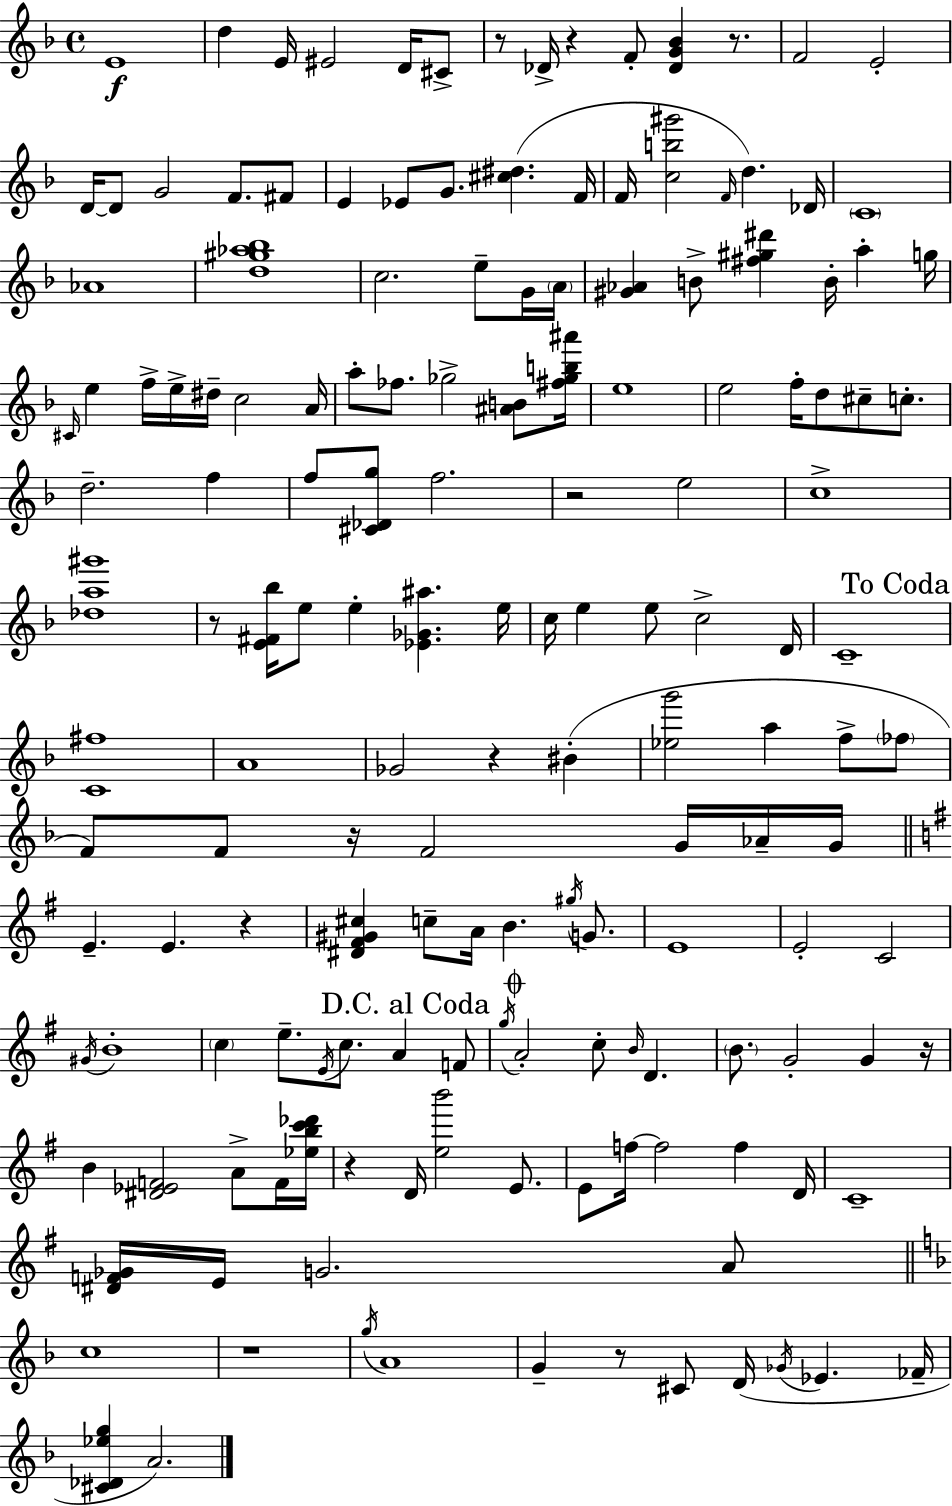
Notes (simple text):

E4/w D5/q E4/s E#4/h D4/s C#4/e R/e Db4/s R/q F4/e [Db4,G4,Bb4]/q R/e. F4/h E4/h D4/s D4/e G4/h F4/e. F#4/e E4/q Eb4/e G4/e. [C#5,D#5]/q. F4/s F4/s [C5,B5,G#6]/h {F4/s} D5/q. Db4/s C4/w Ab4/w [D5,G#5,Ab5,Bb5]/w C5/h. E5/e G4/s A4/s [G#4,Ab4]/q B4/e [F#5,G#5,D#6]/q B4/s A5/q G5/s {C#4/s} E5/q F5/s E5/s D#5/s C5/h A4/s A5/e Fb5/e. Gb5/h [A#4,B4]/e [F#5,Gb5,B5,A#6]/s E5/w E5/h F5/s D5/e C#5/e C5/e. D5/h. F5/q F5/e [C#4,Db4,G5]/e F5/h. R/h E5/h C5/w [Db5,A5,G#6]/w R/e [E4,F#4,Bb5]/s E5/e E5/q [Eb4,Gb4,A#5]/q. E5/s C5/s E5/q E5/e C5/h D4/s C4/w [C4,F#5]/w A4/w Gb4/h R/q B#4/q [Eb5,G6]/h A5/q F5/e Fb5/e F4/e F4/e R/s F4/h G4/s Ab4/s G4/s E4/q. E4/q. R/q [D#4,F#4,G#4,C#5]/q C5/e A4/s B4/q. {G#5/s} G4/e. E4/w E4/h C4/h {G#4/s} B4/w C5/q E5/e. {E4/s} C5/e. A4/q F4/e {G5/s} A4/h C5/e {B4/s} D4/q. B4/e. G4/h G4/q R/s B4/q [D#4,Eb4,F4]/h A4/e F4/s [Eb5,B5,C6,Db6]/s R/q D4/s [E5,B6]/h E4/e. E4/e F5/s F5/h F5/q D4/s C4/w [D#4,F4,Gb4]/s E4/s G4/h. A4/e C5/w R/w {G5/s} A4/w G4/q R/e C#4/e D4/s {Gb4/s} Eb4/q. Fb4/s [C#4,Db4,Eb5,G5]/q A4/h.